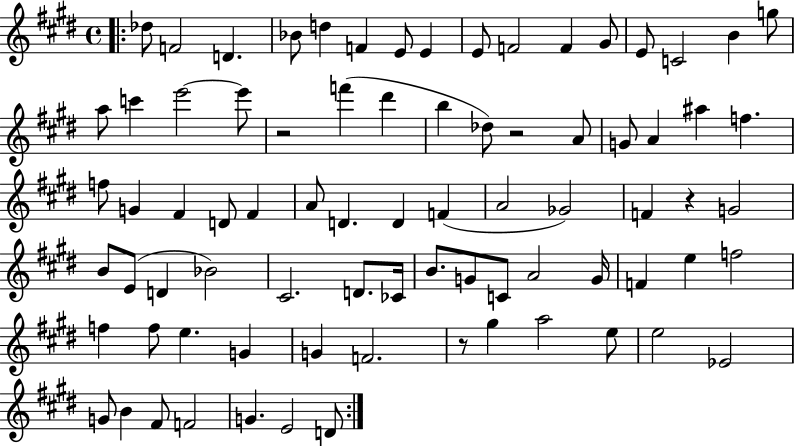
Db5/e F4/h D4/q. Bb4/e D5/q F4/q E4/e E4/q E4/e F4/h F4/q G#4/e E4/e C4/h B4/q G5/e A5/e C6/q E6/h E6/e R/h F6/q D#6/q B5/q Db5/e R/h A4/e G4/e A4/q A#5/q F5/q. F5/e G4/q F#4/q D4/e F#4/q A4/e D4/q. D4/q F4/q A4/h Gb4/h F4/q R/q G4/h B4/e E4/e D4/q Bb4/h C#4/h. D4/e. Cb4/s B4/e. G4/e C4/e A4/h G4/s F4/q E5/q F5/h F5/q F5/e E5/q. G4/q G4/q F4/h. R/e G#5/q A5/h E5/e E5/h Eb4/h G4/e B4/q F#4/e F4/h G4/q. E4/h D4/e